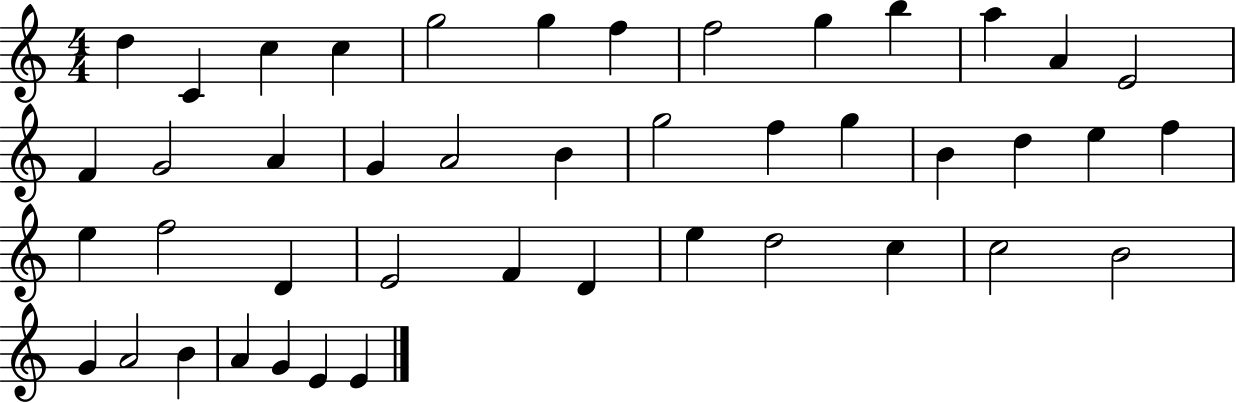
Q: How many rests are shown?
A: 0